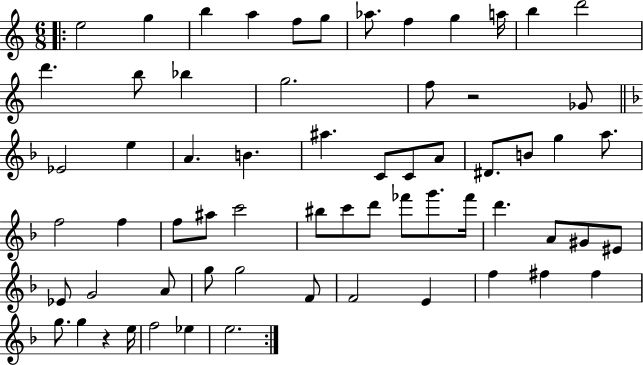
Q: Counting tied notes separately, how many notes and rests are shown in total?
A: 64